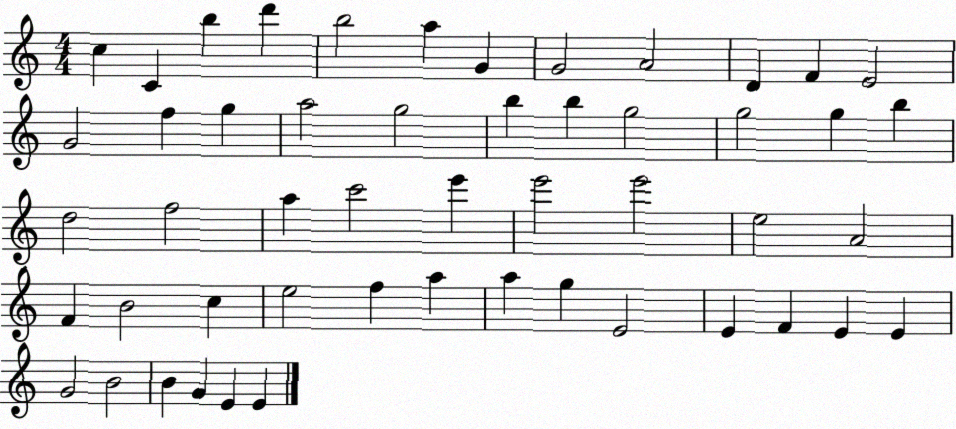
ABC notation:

X:1
T:
M:4/4
L:1/8
K:C
c2 C2 b2 d'2 | b4 a2 G2 | G4 A4 | D2 F2 E4 |
G4 f2 g2 | a4 g4 | b2 b2 g4 | g4 g2 b2 |
d4 f4 | a2 c'4 e'2 | e'4 e'4 | e4 A4 |
F2 B4 c2 | e4 f2 a2 | a2 g2 E4 | E2 F2 E2 E2 |
G4 B4 | B2 G2 E2 E2 |]